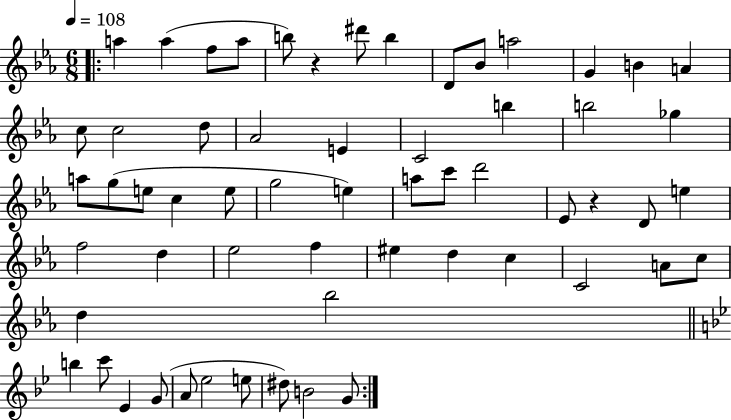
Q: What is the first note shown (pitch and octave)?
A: A5